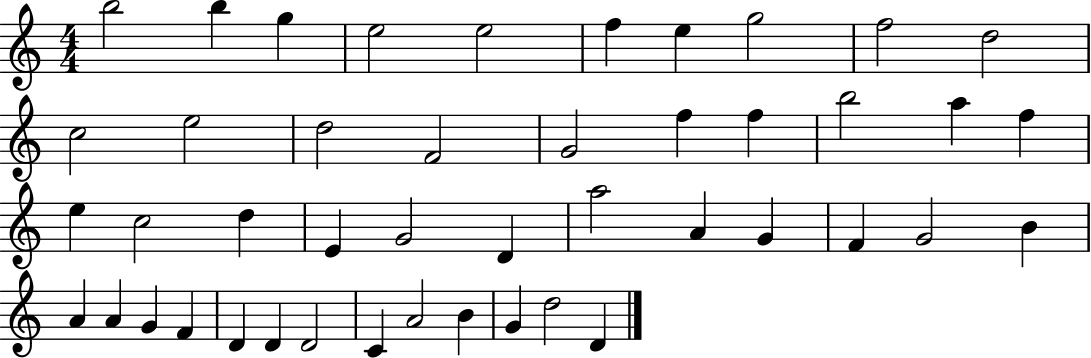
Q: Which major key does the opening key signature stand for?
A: C major